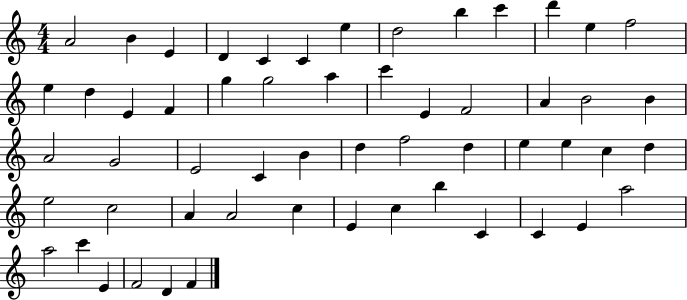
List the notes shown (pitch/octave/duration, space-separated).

A4/h B4/q E4/q D4/q C4/q C4/q E5/q D5/h B5/q C6/q D6/q E5/q F5/h E5/q D5/q E4/q F4/q G5/q G5/h A5/q C6/q E4/q F4/h A4/q B4/h B4/q A4/h G4/h E4/h C4/q B4/q D5/q F5/h D5/q E5/q E5/q C5/q D5/q E5/h C5/h A4/q A4/h C5/q E4/q C5/q B5/q C4/q C4/q E4/q A5/h A5/h C6/q E4/q F4/h D4/q F4/q